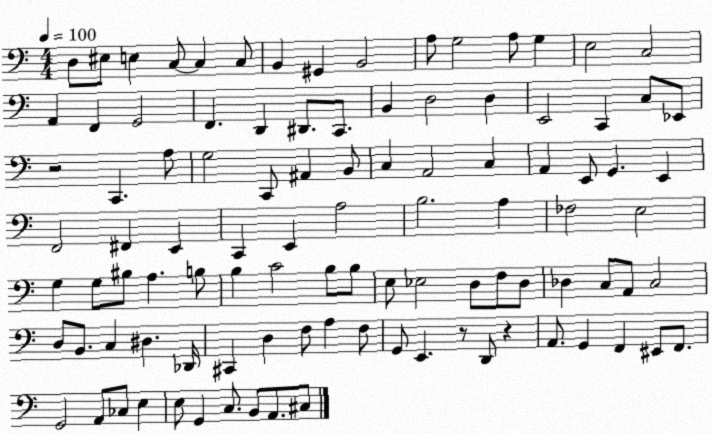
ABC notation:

X:1
T:
M:4/4
L:1/8
Q:1/4=100
K:C clef=bass
D, ^E, =E,2 C,- C,2 C, | B,,2 ^G,,2 B,,4 | A, G,4 A, G,2 | E,4 C,4 |
A,,2 F,,2 G,,4 | F,,3 D,,2 ^D,,3/2 C,,3/2 | B,,2 D,4 D,2 | E,,4 C,,2 C, _E,, |
z4 C,,3 A, | G,4 C,, ^A,,2 B,, | C,2 A,,4 C,2 | A,,2 E,, G,,3 E,,2 |
F,,4 ^F,,2 E,,2 | C,,2 E,,2 A,4 | B,6 A,2 | _F,4 E,4 |
G,2 G, ^B, A,3 =B, | B,2 C4 B, B, | E, _E,4 D, F, D, | _D,2 C, A,, C,4 |
D, B,,3/2 C,2 ^D,3 _D,,/2 | ^C,,2 D,2 F, A,2 F, | G,, E,,3 z D,, z2 | A,,3/2 G,,2 F,,2 ^E,, F,,3/2 |
G,,4 A,, _C, E,2 | E, G,,2 C,3/2 B,, A,,3/2 ^C, |]